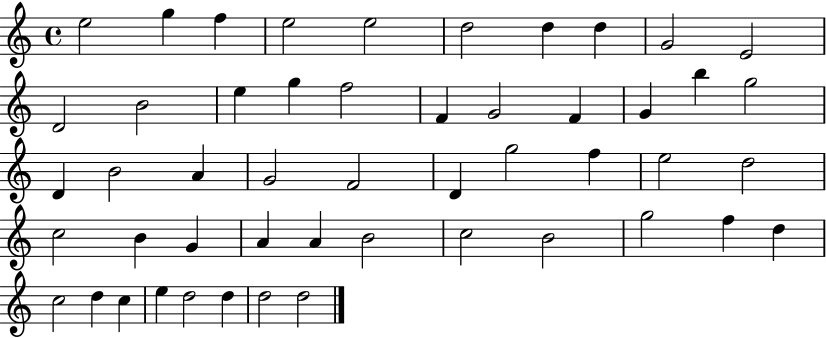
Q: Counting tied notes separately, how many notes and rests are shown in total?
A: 50